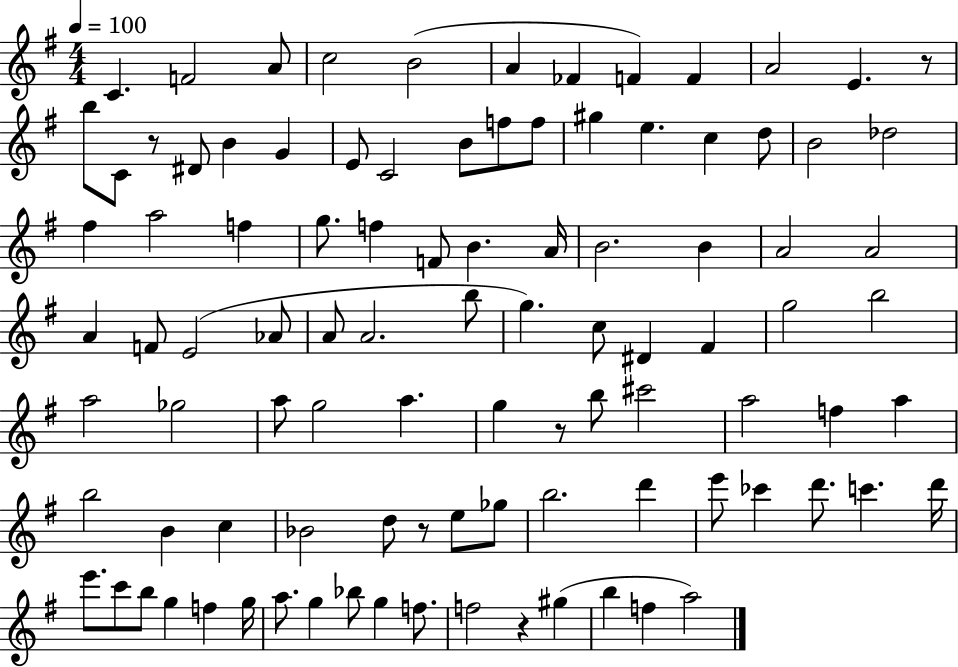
X:1
T:
M:4/4
L:1/8
Q:1/4=100
K:G
C3 =F4 A | c4 (B4 | A2 _F2 =F2) =F2 | A4 E3 z |
b C z ^D B2 G2 | E C4 B =f =f | ^g2 e3 c2 d | B4 _d4 |
f2 a4 =f2 | g3/2 =f2 =F B3 A/2 | B6 B2 | A4 A4 |
A2 =F (E4 _A | A A6 b | g3) c ^D2 F2 | g4 b4 |
a4 _g4 | a g4 a3 | g2 z b ^c'4 | a4 =f2 a2 |
b4 B2 c2 | _B4 d z e _g | b6 d'2 | e' _c'2 d'3/2 =c'3 d'/2 |
e'3/2 c' b g2 =f2 g/2 | a3/2 g2 _b g2 =f3/2 | =f4 z2 (^g2 | b2 =f2 a4) |]